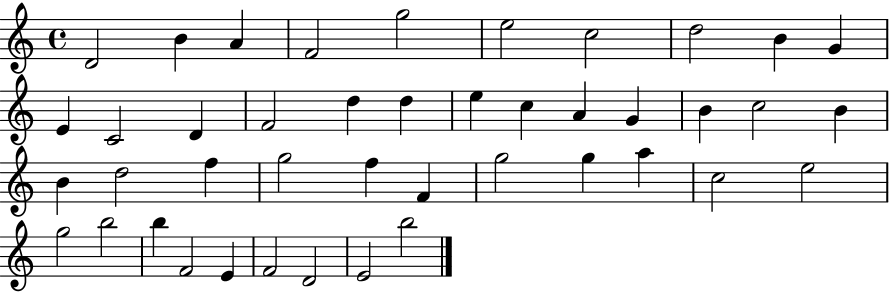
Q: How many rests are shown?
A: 0